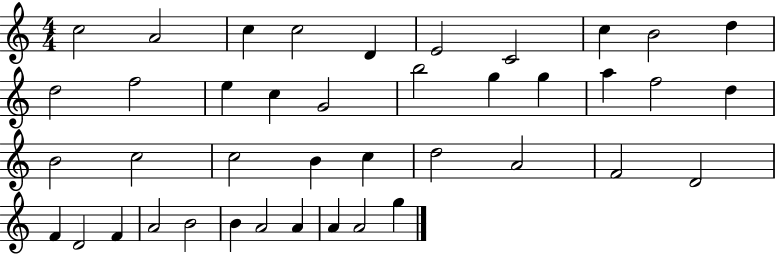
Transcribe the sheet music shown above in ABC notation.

X:1
T:
M:4/4
L:1/8
K:C
c4 A4 | c2 c4 D2 | E4 C4 | c2 B4 d2 |
d4 f4 | e2 c2 G4 | b4 g2 g2 | a2 f4 d2 |
B4 c4 | c4 B2 c2 | d4 A4 | F4 D4 |
F2 D4 F2 | A4 B4 | B2 A4 A2 | A2 A4 g2 |]